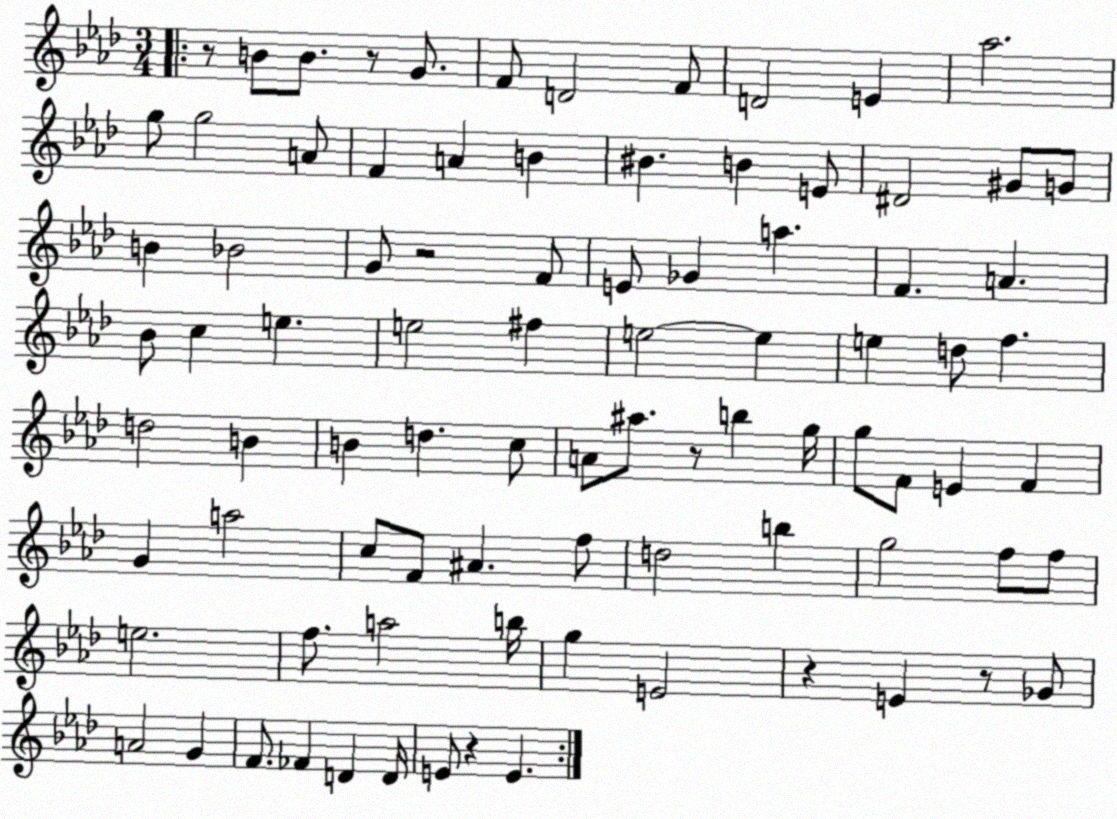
X:1
T:
M:3/4
L:1/8
K:Ab
|: z =B =B3/2 z G3/2 | F =D4 F | =D4 =E2 | a6 |
g g4 =A | F2 =A2 =B2 | ^B3 =B2 =E | ^D4 ^G =G |
=B2 _B4 | G z4 F | =E _G2 =a3 | F3 =A3 |
B c2 =e3 | =e4 ^f2 | =e4- =e2 | =e2 =d f3 |
=d4 =B2 | =B2 =d3 c | =A ^a3/2 z =b2 g/2 | g F =E2 F2 |
G2 =a4 | c F ^A3 f | =d4 =b2 | g4 f f |
=e6 | f3/2 =a4 =b/2 | g2 =E4 | z2 =E2 z _G |
=A4 G2 | F3/2 _F2 =D2 =D/2 | =E z2 =E3 :|